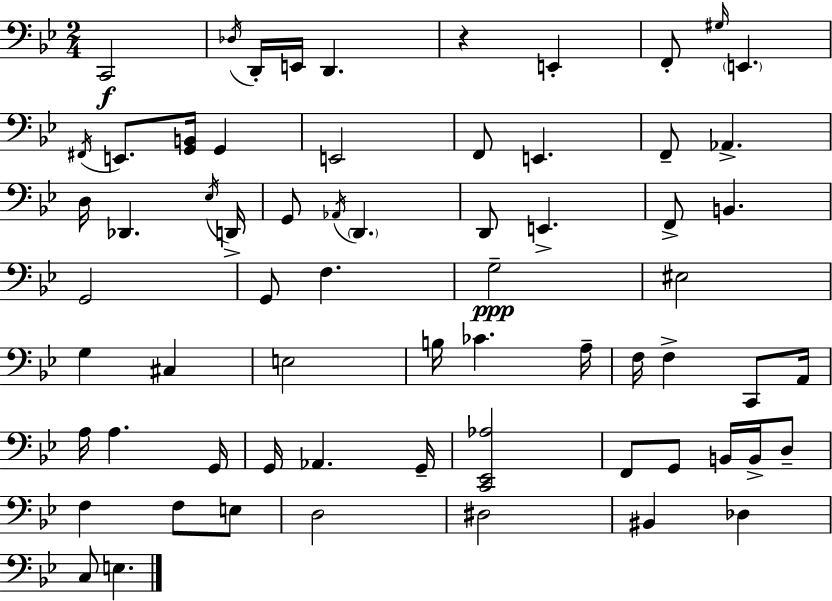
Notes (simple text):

C2/h {Db3/s} D2/s E2/s D2/q. R/q E2/q F2/e {G#3/s} E2/q. {F#2/s} E2/e. [G2,B2]/s G2/q E2/h F2/e E2/q. F2/e Ab2/q. D3/s Db2/q. {Eb3/s} D2/s G2/e {Ab2/s} D2/q. D2/e E2/q. F2/e B2/q. G2/h G2/e F3/q. G3/h E#3/h G3/q C#3/q E3/h B3/s Cb4/q. A3/s F3/s F3/q C2/e A2/s A3/s A3/q. G2/s G2/s Ab2/q. G2/s [C2,Eb2,Ab3]/h F2/e G2/e B2/s B2/s D3/e F3/q F3/e E3/e D3/h D#3/h B#2/q Db3/q C3/e E3/q.